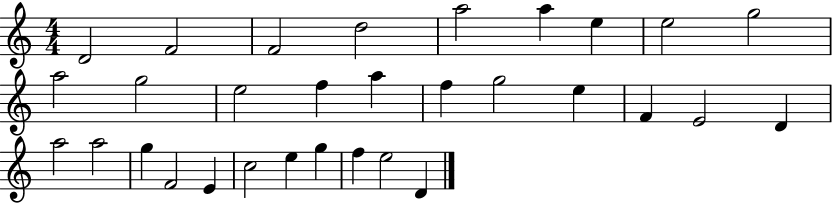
{
  \clef treble
  \numericTimeSignature
  \time 4/4
  \key c \major
  d'2 f'2 | f'2 d''2 | a''2 a''4 e''4 | e''2 g''2 | \break a''2 g''2 | e''2 f''4 a''4 | f''4 g''2 e''4 | f'4 e'2 d'4 | \break a''2 a''2 | g''4 f'2 e'4 | c''2 e''4 g''4 | f''4 e''2 d'4 | \break \bar "|."
}